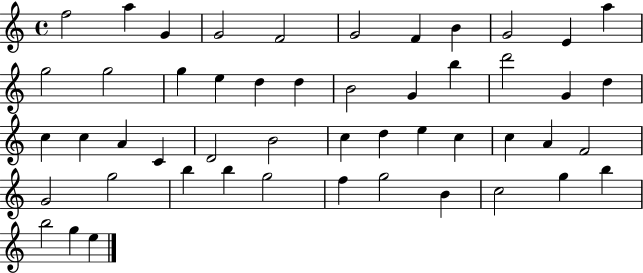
F5/h A5/q G4/q G4/h F4/h G4/h F4/q B4/q G4/h E4/q A5/q G5/h G5/h G5/q E5/q D5/q D5/q B4/h G4/q B5/q D6/h G4/q D5/q C5/q C5/q A4/q C4/q D4/h B4/h C5/q D5/q E5/q C5/q C5/q A4/q F4/h G4/h G5/h B5/q B5/q G5/h F5/q G5/h B4/q C5/h G5/q B5/q B5/h G5/q E5/q